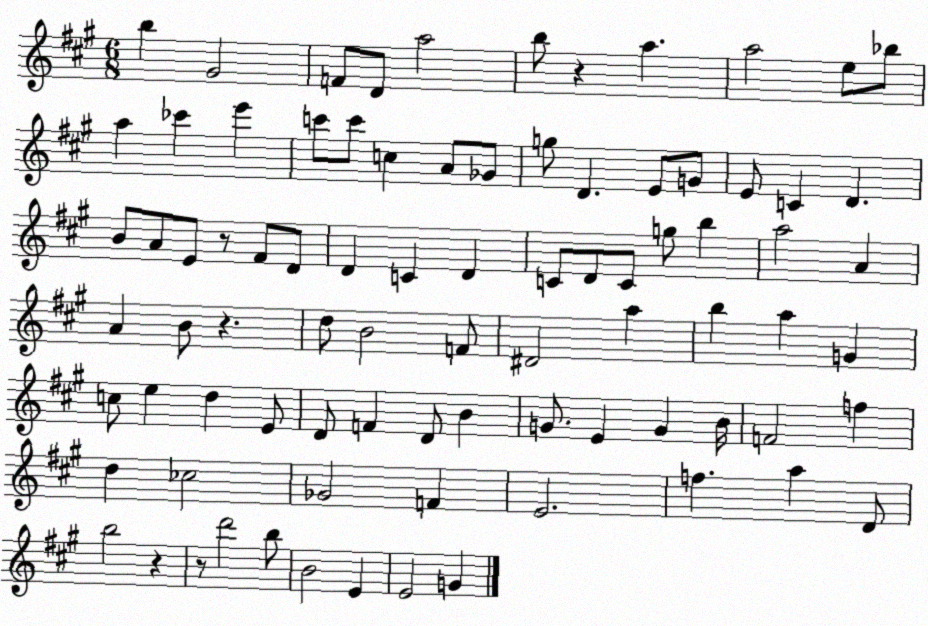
X:1
T:
M:6/8
L:1/8
K:A
b2 G4 | =F D a4 | b z2 a3 | a4 e _b |
a2 _c'2 e'2 | =c' =c' =c2 A _G | =g D3 E =G | E =C2 D3 |
B A E z F D | D2 =C2 D2 | =C D =C =g b2 | a4 A2 |
A2 B z3 | d B4 =F | ^D4 a2 | b2 a2 =G2 |
=c e2 d2 E | D =F2 D B2 | =G3/2 E2 =G2 B/2 | =F4 =f2 |
d2 _c4 | _G4 =F2 | E6 | =f3 a2 D |
b4 z2 | z d'4 b | B4 E2 | E4 =G2 |]